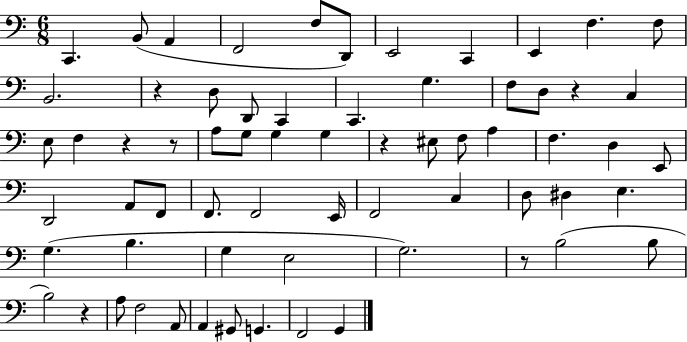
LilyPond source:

{
  \clef bass
  \numericTimeSignature
  \time 6/8
  \key c \major
  c,4. b,8( a,4 | f,2 f8 d,8) | e,2 c,4 | e,4 f4. f8 | \break b,2. | r4 d8 d,8 c,4 | c,4. g4. | f8 d8 r4 c4 | \break e8 f4 r4 r8 | a8 g8 g4 g4 | r4 eis8 f8 a4 | f4. d4 e,8 | \break d,2 a,8 f,8 | f,8. f,2 e,16 | f,2 c4 | d8 dis4 e4. | \break g4.( b4. | g4 e2 | g2.) | r8 b2( b8 | \break b2) r4 | a8 f2 a,8 | a,4 gis,8 g,4. | f,2 g,4 | \break \bar "|."
}